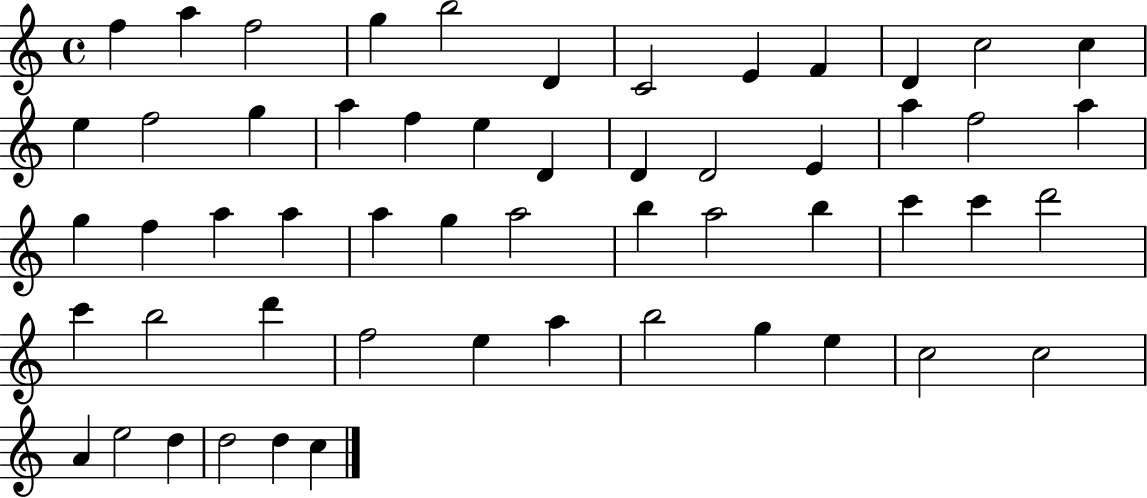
X:1
T:
M:C
L:1/8
K:C
f2 a2 f4 | g2 b4 D2 | C4 E2 F2 | D2 c4 c2 |
e2 f4 g2 | a2 f2 e2 D2 | D2 D4 E2 | a2 f4 a2 |
g2 f2 a2 a2 | a2 g2 a4 | b2 a4 b2 | c'2 c'2 d'4 |
c'2 b4 d'2 | f4 e2 a2 | b4 g2 e2 | c4 c4 |
A2 e4 d2 | d4 d2 c2 |]